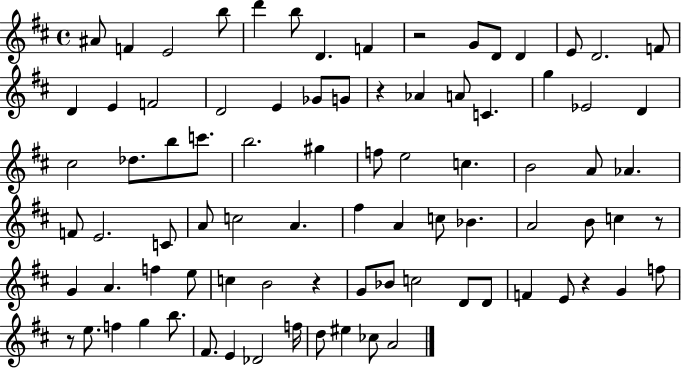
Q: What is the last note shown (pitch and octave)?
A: A4